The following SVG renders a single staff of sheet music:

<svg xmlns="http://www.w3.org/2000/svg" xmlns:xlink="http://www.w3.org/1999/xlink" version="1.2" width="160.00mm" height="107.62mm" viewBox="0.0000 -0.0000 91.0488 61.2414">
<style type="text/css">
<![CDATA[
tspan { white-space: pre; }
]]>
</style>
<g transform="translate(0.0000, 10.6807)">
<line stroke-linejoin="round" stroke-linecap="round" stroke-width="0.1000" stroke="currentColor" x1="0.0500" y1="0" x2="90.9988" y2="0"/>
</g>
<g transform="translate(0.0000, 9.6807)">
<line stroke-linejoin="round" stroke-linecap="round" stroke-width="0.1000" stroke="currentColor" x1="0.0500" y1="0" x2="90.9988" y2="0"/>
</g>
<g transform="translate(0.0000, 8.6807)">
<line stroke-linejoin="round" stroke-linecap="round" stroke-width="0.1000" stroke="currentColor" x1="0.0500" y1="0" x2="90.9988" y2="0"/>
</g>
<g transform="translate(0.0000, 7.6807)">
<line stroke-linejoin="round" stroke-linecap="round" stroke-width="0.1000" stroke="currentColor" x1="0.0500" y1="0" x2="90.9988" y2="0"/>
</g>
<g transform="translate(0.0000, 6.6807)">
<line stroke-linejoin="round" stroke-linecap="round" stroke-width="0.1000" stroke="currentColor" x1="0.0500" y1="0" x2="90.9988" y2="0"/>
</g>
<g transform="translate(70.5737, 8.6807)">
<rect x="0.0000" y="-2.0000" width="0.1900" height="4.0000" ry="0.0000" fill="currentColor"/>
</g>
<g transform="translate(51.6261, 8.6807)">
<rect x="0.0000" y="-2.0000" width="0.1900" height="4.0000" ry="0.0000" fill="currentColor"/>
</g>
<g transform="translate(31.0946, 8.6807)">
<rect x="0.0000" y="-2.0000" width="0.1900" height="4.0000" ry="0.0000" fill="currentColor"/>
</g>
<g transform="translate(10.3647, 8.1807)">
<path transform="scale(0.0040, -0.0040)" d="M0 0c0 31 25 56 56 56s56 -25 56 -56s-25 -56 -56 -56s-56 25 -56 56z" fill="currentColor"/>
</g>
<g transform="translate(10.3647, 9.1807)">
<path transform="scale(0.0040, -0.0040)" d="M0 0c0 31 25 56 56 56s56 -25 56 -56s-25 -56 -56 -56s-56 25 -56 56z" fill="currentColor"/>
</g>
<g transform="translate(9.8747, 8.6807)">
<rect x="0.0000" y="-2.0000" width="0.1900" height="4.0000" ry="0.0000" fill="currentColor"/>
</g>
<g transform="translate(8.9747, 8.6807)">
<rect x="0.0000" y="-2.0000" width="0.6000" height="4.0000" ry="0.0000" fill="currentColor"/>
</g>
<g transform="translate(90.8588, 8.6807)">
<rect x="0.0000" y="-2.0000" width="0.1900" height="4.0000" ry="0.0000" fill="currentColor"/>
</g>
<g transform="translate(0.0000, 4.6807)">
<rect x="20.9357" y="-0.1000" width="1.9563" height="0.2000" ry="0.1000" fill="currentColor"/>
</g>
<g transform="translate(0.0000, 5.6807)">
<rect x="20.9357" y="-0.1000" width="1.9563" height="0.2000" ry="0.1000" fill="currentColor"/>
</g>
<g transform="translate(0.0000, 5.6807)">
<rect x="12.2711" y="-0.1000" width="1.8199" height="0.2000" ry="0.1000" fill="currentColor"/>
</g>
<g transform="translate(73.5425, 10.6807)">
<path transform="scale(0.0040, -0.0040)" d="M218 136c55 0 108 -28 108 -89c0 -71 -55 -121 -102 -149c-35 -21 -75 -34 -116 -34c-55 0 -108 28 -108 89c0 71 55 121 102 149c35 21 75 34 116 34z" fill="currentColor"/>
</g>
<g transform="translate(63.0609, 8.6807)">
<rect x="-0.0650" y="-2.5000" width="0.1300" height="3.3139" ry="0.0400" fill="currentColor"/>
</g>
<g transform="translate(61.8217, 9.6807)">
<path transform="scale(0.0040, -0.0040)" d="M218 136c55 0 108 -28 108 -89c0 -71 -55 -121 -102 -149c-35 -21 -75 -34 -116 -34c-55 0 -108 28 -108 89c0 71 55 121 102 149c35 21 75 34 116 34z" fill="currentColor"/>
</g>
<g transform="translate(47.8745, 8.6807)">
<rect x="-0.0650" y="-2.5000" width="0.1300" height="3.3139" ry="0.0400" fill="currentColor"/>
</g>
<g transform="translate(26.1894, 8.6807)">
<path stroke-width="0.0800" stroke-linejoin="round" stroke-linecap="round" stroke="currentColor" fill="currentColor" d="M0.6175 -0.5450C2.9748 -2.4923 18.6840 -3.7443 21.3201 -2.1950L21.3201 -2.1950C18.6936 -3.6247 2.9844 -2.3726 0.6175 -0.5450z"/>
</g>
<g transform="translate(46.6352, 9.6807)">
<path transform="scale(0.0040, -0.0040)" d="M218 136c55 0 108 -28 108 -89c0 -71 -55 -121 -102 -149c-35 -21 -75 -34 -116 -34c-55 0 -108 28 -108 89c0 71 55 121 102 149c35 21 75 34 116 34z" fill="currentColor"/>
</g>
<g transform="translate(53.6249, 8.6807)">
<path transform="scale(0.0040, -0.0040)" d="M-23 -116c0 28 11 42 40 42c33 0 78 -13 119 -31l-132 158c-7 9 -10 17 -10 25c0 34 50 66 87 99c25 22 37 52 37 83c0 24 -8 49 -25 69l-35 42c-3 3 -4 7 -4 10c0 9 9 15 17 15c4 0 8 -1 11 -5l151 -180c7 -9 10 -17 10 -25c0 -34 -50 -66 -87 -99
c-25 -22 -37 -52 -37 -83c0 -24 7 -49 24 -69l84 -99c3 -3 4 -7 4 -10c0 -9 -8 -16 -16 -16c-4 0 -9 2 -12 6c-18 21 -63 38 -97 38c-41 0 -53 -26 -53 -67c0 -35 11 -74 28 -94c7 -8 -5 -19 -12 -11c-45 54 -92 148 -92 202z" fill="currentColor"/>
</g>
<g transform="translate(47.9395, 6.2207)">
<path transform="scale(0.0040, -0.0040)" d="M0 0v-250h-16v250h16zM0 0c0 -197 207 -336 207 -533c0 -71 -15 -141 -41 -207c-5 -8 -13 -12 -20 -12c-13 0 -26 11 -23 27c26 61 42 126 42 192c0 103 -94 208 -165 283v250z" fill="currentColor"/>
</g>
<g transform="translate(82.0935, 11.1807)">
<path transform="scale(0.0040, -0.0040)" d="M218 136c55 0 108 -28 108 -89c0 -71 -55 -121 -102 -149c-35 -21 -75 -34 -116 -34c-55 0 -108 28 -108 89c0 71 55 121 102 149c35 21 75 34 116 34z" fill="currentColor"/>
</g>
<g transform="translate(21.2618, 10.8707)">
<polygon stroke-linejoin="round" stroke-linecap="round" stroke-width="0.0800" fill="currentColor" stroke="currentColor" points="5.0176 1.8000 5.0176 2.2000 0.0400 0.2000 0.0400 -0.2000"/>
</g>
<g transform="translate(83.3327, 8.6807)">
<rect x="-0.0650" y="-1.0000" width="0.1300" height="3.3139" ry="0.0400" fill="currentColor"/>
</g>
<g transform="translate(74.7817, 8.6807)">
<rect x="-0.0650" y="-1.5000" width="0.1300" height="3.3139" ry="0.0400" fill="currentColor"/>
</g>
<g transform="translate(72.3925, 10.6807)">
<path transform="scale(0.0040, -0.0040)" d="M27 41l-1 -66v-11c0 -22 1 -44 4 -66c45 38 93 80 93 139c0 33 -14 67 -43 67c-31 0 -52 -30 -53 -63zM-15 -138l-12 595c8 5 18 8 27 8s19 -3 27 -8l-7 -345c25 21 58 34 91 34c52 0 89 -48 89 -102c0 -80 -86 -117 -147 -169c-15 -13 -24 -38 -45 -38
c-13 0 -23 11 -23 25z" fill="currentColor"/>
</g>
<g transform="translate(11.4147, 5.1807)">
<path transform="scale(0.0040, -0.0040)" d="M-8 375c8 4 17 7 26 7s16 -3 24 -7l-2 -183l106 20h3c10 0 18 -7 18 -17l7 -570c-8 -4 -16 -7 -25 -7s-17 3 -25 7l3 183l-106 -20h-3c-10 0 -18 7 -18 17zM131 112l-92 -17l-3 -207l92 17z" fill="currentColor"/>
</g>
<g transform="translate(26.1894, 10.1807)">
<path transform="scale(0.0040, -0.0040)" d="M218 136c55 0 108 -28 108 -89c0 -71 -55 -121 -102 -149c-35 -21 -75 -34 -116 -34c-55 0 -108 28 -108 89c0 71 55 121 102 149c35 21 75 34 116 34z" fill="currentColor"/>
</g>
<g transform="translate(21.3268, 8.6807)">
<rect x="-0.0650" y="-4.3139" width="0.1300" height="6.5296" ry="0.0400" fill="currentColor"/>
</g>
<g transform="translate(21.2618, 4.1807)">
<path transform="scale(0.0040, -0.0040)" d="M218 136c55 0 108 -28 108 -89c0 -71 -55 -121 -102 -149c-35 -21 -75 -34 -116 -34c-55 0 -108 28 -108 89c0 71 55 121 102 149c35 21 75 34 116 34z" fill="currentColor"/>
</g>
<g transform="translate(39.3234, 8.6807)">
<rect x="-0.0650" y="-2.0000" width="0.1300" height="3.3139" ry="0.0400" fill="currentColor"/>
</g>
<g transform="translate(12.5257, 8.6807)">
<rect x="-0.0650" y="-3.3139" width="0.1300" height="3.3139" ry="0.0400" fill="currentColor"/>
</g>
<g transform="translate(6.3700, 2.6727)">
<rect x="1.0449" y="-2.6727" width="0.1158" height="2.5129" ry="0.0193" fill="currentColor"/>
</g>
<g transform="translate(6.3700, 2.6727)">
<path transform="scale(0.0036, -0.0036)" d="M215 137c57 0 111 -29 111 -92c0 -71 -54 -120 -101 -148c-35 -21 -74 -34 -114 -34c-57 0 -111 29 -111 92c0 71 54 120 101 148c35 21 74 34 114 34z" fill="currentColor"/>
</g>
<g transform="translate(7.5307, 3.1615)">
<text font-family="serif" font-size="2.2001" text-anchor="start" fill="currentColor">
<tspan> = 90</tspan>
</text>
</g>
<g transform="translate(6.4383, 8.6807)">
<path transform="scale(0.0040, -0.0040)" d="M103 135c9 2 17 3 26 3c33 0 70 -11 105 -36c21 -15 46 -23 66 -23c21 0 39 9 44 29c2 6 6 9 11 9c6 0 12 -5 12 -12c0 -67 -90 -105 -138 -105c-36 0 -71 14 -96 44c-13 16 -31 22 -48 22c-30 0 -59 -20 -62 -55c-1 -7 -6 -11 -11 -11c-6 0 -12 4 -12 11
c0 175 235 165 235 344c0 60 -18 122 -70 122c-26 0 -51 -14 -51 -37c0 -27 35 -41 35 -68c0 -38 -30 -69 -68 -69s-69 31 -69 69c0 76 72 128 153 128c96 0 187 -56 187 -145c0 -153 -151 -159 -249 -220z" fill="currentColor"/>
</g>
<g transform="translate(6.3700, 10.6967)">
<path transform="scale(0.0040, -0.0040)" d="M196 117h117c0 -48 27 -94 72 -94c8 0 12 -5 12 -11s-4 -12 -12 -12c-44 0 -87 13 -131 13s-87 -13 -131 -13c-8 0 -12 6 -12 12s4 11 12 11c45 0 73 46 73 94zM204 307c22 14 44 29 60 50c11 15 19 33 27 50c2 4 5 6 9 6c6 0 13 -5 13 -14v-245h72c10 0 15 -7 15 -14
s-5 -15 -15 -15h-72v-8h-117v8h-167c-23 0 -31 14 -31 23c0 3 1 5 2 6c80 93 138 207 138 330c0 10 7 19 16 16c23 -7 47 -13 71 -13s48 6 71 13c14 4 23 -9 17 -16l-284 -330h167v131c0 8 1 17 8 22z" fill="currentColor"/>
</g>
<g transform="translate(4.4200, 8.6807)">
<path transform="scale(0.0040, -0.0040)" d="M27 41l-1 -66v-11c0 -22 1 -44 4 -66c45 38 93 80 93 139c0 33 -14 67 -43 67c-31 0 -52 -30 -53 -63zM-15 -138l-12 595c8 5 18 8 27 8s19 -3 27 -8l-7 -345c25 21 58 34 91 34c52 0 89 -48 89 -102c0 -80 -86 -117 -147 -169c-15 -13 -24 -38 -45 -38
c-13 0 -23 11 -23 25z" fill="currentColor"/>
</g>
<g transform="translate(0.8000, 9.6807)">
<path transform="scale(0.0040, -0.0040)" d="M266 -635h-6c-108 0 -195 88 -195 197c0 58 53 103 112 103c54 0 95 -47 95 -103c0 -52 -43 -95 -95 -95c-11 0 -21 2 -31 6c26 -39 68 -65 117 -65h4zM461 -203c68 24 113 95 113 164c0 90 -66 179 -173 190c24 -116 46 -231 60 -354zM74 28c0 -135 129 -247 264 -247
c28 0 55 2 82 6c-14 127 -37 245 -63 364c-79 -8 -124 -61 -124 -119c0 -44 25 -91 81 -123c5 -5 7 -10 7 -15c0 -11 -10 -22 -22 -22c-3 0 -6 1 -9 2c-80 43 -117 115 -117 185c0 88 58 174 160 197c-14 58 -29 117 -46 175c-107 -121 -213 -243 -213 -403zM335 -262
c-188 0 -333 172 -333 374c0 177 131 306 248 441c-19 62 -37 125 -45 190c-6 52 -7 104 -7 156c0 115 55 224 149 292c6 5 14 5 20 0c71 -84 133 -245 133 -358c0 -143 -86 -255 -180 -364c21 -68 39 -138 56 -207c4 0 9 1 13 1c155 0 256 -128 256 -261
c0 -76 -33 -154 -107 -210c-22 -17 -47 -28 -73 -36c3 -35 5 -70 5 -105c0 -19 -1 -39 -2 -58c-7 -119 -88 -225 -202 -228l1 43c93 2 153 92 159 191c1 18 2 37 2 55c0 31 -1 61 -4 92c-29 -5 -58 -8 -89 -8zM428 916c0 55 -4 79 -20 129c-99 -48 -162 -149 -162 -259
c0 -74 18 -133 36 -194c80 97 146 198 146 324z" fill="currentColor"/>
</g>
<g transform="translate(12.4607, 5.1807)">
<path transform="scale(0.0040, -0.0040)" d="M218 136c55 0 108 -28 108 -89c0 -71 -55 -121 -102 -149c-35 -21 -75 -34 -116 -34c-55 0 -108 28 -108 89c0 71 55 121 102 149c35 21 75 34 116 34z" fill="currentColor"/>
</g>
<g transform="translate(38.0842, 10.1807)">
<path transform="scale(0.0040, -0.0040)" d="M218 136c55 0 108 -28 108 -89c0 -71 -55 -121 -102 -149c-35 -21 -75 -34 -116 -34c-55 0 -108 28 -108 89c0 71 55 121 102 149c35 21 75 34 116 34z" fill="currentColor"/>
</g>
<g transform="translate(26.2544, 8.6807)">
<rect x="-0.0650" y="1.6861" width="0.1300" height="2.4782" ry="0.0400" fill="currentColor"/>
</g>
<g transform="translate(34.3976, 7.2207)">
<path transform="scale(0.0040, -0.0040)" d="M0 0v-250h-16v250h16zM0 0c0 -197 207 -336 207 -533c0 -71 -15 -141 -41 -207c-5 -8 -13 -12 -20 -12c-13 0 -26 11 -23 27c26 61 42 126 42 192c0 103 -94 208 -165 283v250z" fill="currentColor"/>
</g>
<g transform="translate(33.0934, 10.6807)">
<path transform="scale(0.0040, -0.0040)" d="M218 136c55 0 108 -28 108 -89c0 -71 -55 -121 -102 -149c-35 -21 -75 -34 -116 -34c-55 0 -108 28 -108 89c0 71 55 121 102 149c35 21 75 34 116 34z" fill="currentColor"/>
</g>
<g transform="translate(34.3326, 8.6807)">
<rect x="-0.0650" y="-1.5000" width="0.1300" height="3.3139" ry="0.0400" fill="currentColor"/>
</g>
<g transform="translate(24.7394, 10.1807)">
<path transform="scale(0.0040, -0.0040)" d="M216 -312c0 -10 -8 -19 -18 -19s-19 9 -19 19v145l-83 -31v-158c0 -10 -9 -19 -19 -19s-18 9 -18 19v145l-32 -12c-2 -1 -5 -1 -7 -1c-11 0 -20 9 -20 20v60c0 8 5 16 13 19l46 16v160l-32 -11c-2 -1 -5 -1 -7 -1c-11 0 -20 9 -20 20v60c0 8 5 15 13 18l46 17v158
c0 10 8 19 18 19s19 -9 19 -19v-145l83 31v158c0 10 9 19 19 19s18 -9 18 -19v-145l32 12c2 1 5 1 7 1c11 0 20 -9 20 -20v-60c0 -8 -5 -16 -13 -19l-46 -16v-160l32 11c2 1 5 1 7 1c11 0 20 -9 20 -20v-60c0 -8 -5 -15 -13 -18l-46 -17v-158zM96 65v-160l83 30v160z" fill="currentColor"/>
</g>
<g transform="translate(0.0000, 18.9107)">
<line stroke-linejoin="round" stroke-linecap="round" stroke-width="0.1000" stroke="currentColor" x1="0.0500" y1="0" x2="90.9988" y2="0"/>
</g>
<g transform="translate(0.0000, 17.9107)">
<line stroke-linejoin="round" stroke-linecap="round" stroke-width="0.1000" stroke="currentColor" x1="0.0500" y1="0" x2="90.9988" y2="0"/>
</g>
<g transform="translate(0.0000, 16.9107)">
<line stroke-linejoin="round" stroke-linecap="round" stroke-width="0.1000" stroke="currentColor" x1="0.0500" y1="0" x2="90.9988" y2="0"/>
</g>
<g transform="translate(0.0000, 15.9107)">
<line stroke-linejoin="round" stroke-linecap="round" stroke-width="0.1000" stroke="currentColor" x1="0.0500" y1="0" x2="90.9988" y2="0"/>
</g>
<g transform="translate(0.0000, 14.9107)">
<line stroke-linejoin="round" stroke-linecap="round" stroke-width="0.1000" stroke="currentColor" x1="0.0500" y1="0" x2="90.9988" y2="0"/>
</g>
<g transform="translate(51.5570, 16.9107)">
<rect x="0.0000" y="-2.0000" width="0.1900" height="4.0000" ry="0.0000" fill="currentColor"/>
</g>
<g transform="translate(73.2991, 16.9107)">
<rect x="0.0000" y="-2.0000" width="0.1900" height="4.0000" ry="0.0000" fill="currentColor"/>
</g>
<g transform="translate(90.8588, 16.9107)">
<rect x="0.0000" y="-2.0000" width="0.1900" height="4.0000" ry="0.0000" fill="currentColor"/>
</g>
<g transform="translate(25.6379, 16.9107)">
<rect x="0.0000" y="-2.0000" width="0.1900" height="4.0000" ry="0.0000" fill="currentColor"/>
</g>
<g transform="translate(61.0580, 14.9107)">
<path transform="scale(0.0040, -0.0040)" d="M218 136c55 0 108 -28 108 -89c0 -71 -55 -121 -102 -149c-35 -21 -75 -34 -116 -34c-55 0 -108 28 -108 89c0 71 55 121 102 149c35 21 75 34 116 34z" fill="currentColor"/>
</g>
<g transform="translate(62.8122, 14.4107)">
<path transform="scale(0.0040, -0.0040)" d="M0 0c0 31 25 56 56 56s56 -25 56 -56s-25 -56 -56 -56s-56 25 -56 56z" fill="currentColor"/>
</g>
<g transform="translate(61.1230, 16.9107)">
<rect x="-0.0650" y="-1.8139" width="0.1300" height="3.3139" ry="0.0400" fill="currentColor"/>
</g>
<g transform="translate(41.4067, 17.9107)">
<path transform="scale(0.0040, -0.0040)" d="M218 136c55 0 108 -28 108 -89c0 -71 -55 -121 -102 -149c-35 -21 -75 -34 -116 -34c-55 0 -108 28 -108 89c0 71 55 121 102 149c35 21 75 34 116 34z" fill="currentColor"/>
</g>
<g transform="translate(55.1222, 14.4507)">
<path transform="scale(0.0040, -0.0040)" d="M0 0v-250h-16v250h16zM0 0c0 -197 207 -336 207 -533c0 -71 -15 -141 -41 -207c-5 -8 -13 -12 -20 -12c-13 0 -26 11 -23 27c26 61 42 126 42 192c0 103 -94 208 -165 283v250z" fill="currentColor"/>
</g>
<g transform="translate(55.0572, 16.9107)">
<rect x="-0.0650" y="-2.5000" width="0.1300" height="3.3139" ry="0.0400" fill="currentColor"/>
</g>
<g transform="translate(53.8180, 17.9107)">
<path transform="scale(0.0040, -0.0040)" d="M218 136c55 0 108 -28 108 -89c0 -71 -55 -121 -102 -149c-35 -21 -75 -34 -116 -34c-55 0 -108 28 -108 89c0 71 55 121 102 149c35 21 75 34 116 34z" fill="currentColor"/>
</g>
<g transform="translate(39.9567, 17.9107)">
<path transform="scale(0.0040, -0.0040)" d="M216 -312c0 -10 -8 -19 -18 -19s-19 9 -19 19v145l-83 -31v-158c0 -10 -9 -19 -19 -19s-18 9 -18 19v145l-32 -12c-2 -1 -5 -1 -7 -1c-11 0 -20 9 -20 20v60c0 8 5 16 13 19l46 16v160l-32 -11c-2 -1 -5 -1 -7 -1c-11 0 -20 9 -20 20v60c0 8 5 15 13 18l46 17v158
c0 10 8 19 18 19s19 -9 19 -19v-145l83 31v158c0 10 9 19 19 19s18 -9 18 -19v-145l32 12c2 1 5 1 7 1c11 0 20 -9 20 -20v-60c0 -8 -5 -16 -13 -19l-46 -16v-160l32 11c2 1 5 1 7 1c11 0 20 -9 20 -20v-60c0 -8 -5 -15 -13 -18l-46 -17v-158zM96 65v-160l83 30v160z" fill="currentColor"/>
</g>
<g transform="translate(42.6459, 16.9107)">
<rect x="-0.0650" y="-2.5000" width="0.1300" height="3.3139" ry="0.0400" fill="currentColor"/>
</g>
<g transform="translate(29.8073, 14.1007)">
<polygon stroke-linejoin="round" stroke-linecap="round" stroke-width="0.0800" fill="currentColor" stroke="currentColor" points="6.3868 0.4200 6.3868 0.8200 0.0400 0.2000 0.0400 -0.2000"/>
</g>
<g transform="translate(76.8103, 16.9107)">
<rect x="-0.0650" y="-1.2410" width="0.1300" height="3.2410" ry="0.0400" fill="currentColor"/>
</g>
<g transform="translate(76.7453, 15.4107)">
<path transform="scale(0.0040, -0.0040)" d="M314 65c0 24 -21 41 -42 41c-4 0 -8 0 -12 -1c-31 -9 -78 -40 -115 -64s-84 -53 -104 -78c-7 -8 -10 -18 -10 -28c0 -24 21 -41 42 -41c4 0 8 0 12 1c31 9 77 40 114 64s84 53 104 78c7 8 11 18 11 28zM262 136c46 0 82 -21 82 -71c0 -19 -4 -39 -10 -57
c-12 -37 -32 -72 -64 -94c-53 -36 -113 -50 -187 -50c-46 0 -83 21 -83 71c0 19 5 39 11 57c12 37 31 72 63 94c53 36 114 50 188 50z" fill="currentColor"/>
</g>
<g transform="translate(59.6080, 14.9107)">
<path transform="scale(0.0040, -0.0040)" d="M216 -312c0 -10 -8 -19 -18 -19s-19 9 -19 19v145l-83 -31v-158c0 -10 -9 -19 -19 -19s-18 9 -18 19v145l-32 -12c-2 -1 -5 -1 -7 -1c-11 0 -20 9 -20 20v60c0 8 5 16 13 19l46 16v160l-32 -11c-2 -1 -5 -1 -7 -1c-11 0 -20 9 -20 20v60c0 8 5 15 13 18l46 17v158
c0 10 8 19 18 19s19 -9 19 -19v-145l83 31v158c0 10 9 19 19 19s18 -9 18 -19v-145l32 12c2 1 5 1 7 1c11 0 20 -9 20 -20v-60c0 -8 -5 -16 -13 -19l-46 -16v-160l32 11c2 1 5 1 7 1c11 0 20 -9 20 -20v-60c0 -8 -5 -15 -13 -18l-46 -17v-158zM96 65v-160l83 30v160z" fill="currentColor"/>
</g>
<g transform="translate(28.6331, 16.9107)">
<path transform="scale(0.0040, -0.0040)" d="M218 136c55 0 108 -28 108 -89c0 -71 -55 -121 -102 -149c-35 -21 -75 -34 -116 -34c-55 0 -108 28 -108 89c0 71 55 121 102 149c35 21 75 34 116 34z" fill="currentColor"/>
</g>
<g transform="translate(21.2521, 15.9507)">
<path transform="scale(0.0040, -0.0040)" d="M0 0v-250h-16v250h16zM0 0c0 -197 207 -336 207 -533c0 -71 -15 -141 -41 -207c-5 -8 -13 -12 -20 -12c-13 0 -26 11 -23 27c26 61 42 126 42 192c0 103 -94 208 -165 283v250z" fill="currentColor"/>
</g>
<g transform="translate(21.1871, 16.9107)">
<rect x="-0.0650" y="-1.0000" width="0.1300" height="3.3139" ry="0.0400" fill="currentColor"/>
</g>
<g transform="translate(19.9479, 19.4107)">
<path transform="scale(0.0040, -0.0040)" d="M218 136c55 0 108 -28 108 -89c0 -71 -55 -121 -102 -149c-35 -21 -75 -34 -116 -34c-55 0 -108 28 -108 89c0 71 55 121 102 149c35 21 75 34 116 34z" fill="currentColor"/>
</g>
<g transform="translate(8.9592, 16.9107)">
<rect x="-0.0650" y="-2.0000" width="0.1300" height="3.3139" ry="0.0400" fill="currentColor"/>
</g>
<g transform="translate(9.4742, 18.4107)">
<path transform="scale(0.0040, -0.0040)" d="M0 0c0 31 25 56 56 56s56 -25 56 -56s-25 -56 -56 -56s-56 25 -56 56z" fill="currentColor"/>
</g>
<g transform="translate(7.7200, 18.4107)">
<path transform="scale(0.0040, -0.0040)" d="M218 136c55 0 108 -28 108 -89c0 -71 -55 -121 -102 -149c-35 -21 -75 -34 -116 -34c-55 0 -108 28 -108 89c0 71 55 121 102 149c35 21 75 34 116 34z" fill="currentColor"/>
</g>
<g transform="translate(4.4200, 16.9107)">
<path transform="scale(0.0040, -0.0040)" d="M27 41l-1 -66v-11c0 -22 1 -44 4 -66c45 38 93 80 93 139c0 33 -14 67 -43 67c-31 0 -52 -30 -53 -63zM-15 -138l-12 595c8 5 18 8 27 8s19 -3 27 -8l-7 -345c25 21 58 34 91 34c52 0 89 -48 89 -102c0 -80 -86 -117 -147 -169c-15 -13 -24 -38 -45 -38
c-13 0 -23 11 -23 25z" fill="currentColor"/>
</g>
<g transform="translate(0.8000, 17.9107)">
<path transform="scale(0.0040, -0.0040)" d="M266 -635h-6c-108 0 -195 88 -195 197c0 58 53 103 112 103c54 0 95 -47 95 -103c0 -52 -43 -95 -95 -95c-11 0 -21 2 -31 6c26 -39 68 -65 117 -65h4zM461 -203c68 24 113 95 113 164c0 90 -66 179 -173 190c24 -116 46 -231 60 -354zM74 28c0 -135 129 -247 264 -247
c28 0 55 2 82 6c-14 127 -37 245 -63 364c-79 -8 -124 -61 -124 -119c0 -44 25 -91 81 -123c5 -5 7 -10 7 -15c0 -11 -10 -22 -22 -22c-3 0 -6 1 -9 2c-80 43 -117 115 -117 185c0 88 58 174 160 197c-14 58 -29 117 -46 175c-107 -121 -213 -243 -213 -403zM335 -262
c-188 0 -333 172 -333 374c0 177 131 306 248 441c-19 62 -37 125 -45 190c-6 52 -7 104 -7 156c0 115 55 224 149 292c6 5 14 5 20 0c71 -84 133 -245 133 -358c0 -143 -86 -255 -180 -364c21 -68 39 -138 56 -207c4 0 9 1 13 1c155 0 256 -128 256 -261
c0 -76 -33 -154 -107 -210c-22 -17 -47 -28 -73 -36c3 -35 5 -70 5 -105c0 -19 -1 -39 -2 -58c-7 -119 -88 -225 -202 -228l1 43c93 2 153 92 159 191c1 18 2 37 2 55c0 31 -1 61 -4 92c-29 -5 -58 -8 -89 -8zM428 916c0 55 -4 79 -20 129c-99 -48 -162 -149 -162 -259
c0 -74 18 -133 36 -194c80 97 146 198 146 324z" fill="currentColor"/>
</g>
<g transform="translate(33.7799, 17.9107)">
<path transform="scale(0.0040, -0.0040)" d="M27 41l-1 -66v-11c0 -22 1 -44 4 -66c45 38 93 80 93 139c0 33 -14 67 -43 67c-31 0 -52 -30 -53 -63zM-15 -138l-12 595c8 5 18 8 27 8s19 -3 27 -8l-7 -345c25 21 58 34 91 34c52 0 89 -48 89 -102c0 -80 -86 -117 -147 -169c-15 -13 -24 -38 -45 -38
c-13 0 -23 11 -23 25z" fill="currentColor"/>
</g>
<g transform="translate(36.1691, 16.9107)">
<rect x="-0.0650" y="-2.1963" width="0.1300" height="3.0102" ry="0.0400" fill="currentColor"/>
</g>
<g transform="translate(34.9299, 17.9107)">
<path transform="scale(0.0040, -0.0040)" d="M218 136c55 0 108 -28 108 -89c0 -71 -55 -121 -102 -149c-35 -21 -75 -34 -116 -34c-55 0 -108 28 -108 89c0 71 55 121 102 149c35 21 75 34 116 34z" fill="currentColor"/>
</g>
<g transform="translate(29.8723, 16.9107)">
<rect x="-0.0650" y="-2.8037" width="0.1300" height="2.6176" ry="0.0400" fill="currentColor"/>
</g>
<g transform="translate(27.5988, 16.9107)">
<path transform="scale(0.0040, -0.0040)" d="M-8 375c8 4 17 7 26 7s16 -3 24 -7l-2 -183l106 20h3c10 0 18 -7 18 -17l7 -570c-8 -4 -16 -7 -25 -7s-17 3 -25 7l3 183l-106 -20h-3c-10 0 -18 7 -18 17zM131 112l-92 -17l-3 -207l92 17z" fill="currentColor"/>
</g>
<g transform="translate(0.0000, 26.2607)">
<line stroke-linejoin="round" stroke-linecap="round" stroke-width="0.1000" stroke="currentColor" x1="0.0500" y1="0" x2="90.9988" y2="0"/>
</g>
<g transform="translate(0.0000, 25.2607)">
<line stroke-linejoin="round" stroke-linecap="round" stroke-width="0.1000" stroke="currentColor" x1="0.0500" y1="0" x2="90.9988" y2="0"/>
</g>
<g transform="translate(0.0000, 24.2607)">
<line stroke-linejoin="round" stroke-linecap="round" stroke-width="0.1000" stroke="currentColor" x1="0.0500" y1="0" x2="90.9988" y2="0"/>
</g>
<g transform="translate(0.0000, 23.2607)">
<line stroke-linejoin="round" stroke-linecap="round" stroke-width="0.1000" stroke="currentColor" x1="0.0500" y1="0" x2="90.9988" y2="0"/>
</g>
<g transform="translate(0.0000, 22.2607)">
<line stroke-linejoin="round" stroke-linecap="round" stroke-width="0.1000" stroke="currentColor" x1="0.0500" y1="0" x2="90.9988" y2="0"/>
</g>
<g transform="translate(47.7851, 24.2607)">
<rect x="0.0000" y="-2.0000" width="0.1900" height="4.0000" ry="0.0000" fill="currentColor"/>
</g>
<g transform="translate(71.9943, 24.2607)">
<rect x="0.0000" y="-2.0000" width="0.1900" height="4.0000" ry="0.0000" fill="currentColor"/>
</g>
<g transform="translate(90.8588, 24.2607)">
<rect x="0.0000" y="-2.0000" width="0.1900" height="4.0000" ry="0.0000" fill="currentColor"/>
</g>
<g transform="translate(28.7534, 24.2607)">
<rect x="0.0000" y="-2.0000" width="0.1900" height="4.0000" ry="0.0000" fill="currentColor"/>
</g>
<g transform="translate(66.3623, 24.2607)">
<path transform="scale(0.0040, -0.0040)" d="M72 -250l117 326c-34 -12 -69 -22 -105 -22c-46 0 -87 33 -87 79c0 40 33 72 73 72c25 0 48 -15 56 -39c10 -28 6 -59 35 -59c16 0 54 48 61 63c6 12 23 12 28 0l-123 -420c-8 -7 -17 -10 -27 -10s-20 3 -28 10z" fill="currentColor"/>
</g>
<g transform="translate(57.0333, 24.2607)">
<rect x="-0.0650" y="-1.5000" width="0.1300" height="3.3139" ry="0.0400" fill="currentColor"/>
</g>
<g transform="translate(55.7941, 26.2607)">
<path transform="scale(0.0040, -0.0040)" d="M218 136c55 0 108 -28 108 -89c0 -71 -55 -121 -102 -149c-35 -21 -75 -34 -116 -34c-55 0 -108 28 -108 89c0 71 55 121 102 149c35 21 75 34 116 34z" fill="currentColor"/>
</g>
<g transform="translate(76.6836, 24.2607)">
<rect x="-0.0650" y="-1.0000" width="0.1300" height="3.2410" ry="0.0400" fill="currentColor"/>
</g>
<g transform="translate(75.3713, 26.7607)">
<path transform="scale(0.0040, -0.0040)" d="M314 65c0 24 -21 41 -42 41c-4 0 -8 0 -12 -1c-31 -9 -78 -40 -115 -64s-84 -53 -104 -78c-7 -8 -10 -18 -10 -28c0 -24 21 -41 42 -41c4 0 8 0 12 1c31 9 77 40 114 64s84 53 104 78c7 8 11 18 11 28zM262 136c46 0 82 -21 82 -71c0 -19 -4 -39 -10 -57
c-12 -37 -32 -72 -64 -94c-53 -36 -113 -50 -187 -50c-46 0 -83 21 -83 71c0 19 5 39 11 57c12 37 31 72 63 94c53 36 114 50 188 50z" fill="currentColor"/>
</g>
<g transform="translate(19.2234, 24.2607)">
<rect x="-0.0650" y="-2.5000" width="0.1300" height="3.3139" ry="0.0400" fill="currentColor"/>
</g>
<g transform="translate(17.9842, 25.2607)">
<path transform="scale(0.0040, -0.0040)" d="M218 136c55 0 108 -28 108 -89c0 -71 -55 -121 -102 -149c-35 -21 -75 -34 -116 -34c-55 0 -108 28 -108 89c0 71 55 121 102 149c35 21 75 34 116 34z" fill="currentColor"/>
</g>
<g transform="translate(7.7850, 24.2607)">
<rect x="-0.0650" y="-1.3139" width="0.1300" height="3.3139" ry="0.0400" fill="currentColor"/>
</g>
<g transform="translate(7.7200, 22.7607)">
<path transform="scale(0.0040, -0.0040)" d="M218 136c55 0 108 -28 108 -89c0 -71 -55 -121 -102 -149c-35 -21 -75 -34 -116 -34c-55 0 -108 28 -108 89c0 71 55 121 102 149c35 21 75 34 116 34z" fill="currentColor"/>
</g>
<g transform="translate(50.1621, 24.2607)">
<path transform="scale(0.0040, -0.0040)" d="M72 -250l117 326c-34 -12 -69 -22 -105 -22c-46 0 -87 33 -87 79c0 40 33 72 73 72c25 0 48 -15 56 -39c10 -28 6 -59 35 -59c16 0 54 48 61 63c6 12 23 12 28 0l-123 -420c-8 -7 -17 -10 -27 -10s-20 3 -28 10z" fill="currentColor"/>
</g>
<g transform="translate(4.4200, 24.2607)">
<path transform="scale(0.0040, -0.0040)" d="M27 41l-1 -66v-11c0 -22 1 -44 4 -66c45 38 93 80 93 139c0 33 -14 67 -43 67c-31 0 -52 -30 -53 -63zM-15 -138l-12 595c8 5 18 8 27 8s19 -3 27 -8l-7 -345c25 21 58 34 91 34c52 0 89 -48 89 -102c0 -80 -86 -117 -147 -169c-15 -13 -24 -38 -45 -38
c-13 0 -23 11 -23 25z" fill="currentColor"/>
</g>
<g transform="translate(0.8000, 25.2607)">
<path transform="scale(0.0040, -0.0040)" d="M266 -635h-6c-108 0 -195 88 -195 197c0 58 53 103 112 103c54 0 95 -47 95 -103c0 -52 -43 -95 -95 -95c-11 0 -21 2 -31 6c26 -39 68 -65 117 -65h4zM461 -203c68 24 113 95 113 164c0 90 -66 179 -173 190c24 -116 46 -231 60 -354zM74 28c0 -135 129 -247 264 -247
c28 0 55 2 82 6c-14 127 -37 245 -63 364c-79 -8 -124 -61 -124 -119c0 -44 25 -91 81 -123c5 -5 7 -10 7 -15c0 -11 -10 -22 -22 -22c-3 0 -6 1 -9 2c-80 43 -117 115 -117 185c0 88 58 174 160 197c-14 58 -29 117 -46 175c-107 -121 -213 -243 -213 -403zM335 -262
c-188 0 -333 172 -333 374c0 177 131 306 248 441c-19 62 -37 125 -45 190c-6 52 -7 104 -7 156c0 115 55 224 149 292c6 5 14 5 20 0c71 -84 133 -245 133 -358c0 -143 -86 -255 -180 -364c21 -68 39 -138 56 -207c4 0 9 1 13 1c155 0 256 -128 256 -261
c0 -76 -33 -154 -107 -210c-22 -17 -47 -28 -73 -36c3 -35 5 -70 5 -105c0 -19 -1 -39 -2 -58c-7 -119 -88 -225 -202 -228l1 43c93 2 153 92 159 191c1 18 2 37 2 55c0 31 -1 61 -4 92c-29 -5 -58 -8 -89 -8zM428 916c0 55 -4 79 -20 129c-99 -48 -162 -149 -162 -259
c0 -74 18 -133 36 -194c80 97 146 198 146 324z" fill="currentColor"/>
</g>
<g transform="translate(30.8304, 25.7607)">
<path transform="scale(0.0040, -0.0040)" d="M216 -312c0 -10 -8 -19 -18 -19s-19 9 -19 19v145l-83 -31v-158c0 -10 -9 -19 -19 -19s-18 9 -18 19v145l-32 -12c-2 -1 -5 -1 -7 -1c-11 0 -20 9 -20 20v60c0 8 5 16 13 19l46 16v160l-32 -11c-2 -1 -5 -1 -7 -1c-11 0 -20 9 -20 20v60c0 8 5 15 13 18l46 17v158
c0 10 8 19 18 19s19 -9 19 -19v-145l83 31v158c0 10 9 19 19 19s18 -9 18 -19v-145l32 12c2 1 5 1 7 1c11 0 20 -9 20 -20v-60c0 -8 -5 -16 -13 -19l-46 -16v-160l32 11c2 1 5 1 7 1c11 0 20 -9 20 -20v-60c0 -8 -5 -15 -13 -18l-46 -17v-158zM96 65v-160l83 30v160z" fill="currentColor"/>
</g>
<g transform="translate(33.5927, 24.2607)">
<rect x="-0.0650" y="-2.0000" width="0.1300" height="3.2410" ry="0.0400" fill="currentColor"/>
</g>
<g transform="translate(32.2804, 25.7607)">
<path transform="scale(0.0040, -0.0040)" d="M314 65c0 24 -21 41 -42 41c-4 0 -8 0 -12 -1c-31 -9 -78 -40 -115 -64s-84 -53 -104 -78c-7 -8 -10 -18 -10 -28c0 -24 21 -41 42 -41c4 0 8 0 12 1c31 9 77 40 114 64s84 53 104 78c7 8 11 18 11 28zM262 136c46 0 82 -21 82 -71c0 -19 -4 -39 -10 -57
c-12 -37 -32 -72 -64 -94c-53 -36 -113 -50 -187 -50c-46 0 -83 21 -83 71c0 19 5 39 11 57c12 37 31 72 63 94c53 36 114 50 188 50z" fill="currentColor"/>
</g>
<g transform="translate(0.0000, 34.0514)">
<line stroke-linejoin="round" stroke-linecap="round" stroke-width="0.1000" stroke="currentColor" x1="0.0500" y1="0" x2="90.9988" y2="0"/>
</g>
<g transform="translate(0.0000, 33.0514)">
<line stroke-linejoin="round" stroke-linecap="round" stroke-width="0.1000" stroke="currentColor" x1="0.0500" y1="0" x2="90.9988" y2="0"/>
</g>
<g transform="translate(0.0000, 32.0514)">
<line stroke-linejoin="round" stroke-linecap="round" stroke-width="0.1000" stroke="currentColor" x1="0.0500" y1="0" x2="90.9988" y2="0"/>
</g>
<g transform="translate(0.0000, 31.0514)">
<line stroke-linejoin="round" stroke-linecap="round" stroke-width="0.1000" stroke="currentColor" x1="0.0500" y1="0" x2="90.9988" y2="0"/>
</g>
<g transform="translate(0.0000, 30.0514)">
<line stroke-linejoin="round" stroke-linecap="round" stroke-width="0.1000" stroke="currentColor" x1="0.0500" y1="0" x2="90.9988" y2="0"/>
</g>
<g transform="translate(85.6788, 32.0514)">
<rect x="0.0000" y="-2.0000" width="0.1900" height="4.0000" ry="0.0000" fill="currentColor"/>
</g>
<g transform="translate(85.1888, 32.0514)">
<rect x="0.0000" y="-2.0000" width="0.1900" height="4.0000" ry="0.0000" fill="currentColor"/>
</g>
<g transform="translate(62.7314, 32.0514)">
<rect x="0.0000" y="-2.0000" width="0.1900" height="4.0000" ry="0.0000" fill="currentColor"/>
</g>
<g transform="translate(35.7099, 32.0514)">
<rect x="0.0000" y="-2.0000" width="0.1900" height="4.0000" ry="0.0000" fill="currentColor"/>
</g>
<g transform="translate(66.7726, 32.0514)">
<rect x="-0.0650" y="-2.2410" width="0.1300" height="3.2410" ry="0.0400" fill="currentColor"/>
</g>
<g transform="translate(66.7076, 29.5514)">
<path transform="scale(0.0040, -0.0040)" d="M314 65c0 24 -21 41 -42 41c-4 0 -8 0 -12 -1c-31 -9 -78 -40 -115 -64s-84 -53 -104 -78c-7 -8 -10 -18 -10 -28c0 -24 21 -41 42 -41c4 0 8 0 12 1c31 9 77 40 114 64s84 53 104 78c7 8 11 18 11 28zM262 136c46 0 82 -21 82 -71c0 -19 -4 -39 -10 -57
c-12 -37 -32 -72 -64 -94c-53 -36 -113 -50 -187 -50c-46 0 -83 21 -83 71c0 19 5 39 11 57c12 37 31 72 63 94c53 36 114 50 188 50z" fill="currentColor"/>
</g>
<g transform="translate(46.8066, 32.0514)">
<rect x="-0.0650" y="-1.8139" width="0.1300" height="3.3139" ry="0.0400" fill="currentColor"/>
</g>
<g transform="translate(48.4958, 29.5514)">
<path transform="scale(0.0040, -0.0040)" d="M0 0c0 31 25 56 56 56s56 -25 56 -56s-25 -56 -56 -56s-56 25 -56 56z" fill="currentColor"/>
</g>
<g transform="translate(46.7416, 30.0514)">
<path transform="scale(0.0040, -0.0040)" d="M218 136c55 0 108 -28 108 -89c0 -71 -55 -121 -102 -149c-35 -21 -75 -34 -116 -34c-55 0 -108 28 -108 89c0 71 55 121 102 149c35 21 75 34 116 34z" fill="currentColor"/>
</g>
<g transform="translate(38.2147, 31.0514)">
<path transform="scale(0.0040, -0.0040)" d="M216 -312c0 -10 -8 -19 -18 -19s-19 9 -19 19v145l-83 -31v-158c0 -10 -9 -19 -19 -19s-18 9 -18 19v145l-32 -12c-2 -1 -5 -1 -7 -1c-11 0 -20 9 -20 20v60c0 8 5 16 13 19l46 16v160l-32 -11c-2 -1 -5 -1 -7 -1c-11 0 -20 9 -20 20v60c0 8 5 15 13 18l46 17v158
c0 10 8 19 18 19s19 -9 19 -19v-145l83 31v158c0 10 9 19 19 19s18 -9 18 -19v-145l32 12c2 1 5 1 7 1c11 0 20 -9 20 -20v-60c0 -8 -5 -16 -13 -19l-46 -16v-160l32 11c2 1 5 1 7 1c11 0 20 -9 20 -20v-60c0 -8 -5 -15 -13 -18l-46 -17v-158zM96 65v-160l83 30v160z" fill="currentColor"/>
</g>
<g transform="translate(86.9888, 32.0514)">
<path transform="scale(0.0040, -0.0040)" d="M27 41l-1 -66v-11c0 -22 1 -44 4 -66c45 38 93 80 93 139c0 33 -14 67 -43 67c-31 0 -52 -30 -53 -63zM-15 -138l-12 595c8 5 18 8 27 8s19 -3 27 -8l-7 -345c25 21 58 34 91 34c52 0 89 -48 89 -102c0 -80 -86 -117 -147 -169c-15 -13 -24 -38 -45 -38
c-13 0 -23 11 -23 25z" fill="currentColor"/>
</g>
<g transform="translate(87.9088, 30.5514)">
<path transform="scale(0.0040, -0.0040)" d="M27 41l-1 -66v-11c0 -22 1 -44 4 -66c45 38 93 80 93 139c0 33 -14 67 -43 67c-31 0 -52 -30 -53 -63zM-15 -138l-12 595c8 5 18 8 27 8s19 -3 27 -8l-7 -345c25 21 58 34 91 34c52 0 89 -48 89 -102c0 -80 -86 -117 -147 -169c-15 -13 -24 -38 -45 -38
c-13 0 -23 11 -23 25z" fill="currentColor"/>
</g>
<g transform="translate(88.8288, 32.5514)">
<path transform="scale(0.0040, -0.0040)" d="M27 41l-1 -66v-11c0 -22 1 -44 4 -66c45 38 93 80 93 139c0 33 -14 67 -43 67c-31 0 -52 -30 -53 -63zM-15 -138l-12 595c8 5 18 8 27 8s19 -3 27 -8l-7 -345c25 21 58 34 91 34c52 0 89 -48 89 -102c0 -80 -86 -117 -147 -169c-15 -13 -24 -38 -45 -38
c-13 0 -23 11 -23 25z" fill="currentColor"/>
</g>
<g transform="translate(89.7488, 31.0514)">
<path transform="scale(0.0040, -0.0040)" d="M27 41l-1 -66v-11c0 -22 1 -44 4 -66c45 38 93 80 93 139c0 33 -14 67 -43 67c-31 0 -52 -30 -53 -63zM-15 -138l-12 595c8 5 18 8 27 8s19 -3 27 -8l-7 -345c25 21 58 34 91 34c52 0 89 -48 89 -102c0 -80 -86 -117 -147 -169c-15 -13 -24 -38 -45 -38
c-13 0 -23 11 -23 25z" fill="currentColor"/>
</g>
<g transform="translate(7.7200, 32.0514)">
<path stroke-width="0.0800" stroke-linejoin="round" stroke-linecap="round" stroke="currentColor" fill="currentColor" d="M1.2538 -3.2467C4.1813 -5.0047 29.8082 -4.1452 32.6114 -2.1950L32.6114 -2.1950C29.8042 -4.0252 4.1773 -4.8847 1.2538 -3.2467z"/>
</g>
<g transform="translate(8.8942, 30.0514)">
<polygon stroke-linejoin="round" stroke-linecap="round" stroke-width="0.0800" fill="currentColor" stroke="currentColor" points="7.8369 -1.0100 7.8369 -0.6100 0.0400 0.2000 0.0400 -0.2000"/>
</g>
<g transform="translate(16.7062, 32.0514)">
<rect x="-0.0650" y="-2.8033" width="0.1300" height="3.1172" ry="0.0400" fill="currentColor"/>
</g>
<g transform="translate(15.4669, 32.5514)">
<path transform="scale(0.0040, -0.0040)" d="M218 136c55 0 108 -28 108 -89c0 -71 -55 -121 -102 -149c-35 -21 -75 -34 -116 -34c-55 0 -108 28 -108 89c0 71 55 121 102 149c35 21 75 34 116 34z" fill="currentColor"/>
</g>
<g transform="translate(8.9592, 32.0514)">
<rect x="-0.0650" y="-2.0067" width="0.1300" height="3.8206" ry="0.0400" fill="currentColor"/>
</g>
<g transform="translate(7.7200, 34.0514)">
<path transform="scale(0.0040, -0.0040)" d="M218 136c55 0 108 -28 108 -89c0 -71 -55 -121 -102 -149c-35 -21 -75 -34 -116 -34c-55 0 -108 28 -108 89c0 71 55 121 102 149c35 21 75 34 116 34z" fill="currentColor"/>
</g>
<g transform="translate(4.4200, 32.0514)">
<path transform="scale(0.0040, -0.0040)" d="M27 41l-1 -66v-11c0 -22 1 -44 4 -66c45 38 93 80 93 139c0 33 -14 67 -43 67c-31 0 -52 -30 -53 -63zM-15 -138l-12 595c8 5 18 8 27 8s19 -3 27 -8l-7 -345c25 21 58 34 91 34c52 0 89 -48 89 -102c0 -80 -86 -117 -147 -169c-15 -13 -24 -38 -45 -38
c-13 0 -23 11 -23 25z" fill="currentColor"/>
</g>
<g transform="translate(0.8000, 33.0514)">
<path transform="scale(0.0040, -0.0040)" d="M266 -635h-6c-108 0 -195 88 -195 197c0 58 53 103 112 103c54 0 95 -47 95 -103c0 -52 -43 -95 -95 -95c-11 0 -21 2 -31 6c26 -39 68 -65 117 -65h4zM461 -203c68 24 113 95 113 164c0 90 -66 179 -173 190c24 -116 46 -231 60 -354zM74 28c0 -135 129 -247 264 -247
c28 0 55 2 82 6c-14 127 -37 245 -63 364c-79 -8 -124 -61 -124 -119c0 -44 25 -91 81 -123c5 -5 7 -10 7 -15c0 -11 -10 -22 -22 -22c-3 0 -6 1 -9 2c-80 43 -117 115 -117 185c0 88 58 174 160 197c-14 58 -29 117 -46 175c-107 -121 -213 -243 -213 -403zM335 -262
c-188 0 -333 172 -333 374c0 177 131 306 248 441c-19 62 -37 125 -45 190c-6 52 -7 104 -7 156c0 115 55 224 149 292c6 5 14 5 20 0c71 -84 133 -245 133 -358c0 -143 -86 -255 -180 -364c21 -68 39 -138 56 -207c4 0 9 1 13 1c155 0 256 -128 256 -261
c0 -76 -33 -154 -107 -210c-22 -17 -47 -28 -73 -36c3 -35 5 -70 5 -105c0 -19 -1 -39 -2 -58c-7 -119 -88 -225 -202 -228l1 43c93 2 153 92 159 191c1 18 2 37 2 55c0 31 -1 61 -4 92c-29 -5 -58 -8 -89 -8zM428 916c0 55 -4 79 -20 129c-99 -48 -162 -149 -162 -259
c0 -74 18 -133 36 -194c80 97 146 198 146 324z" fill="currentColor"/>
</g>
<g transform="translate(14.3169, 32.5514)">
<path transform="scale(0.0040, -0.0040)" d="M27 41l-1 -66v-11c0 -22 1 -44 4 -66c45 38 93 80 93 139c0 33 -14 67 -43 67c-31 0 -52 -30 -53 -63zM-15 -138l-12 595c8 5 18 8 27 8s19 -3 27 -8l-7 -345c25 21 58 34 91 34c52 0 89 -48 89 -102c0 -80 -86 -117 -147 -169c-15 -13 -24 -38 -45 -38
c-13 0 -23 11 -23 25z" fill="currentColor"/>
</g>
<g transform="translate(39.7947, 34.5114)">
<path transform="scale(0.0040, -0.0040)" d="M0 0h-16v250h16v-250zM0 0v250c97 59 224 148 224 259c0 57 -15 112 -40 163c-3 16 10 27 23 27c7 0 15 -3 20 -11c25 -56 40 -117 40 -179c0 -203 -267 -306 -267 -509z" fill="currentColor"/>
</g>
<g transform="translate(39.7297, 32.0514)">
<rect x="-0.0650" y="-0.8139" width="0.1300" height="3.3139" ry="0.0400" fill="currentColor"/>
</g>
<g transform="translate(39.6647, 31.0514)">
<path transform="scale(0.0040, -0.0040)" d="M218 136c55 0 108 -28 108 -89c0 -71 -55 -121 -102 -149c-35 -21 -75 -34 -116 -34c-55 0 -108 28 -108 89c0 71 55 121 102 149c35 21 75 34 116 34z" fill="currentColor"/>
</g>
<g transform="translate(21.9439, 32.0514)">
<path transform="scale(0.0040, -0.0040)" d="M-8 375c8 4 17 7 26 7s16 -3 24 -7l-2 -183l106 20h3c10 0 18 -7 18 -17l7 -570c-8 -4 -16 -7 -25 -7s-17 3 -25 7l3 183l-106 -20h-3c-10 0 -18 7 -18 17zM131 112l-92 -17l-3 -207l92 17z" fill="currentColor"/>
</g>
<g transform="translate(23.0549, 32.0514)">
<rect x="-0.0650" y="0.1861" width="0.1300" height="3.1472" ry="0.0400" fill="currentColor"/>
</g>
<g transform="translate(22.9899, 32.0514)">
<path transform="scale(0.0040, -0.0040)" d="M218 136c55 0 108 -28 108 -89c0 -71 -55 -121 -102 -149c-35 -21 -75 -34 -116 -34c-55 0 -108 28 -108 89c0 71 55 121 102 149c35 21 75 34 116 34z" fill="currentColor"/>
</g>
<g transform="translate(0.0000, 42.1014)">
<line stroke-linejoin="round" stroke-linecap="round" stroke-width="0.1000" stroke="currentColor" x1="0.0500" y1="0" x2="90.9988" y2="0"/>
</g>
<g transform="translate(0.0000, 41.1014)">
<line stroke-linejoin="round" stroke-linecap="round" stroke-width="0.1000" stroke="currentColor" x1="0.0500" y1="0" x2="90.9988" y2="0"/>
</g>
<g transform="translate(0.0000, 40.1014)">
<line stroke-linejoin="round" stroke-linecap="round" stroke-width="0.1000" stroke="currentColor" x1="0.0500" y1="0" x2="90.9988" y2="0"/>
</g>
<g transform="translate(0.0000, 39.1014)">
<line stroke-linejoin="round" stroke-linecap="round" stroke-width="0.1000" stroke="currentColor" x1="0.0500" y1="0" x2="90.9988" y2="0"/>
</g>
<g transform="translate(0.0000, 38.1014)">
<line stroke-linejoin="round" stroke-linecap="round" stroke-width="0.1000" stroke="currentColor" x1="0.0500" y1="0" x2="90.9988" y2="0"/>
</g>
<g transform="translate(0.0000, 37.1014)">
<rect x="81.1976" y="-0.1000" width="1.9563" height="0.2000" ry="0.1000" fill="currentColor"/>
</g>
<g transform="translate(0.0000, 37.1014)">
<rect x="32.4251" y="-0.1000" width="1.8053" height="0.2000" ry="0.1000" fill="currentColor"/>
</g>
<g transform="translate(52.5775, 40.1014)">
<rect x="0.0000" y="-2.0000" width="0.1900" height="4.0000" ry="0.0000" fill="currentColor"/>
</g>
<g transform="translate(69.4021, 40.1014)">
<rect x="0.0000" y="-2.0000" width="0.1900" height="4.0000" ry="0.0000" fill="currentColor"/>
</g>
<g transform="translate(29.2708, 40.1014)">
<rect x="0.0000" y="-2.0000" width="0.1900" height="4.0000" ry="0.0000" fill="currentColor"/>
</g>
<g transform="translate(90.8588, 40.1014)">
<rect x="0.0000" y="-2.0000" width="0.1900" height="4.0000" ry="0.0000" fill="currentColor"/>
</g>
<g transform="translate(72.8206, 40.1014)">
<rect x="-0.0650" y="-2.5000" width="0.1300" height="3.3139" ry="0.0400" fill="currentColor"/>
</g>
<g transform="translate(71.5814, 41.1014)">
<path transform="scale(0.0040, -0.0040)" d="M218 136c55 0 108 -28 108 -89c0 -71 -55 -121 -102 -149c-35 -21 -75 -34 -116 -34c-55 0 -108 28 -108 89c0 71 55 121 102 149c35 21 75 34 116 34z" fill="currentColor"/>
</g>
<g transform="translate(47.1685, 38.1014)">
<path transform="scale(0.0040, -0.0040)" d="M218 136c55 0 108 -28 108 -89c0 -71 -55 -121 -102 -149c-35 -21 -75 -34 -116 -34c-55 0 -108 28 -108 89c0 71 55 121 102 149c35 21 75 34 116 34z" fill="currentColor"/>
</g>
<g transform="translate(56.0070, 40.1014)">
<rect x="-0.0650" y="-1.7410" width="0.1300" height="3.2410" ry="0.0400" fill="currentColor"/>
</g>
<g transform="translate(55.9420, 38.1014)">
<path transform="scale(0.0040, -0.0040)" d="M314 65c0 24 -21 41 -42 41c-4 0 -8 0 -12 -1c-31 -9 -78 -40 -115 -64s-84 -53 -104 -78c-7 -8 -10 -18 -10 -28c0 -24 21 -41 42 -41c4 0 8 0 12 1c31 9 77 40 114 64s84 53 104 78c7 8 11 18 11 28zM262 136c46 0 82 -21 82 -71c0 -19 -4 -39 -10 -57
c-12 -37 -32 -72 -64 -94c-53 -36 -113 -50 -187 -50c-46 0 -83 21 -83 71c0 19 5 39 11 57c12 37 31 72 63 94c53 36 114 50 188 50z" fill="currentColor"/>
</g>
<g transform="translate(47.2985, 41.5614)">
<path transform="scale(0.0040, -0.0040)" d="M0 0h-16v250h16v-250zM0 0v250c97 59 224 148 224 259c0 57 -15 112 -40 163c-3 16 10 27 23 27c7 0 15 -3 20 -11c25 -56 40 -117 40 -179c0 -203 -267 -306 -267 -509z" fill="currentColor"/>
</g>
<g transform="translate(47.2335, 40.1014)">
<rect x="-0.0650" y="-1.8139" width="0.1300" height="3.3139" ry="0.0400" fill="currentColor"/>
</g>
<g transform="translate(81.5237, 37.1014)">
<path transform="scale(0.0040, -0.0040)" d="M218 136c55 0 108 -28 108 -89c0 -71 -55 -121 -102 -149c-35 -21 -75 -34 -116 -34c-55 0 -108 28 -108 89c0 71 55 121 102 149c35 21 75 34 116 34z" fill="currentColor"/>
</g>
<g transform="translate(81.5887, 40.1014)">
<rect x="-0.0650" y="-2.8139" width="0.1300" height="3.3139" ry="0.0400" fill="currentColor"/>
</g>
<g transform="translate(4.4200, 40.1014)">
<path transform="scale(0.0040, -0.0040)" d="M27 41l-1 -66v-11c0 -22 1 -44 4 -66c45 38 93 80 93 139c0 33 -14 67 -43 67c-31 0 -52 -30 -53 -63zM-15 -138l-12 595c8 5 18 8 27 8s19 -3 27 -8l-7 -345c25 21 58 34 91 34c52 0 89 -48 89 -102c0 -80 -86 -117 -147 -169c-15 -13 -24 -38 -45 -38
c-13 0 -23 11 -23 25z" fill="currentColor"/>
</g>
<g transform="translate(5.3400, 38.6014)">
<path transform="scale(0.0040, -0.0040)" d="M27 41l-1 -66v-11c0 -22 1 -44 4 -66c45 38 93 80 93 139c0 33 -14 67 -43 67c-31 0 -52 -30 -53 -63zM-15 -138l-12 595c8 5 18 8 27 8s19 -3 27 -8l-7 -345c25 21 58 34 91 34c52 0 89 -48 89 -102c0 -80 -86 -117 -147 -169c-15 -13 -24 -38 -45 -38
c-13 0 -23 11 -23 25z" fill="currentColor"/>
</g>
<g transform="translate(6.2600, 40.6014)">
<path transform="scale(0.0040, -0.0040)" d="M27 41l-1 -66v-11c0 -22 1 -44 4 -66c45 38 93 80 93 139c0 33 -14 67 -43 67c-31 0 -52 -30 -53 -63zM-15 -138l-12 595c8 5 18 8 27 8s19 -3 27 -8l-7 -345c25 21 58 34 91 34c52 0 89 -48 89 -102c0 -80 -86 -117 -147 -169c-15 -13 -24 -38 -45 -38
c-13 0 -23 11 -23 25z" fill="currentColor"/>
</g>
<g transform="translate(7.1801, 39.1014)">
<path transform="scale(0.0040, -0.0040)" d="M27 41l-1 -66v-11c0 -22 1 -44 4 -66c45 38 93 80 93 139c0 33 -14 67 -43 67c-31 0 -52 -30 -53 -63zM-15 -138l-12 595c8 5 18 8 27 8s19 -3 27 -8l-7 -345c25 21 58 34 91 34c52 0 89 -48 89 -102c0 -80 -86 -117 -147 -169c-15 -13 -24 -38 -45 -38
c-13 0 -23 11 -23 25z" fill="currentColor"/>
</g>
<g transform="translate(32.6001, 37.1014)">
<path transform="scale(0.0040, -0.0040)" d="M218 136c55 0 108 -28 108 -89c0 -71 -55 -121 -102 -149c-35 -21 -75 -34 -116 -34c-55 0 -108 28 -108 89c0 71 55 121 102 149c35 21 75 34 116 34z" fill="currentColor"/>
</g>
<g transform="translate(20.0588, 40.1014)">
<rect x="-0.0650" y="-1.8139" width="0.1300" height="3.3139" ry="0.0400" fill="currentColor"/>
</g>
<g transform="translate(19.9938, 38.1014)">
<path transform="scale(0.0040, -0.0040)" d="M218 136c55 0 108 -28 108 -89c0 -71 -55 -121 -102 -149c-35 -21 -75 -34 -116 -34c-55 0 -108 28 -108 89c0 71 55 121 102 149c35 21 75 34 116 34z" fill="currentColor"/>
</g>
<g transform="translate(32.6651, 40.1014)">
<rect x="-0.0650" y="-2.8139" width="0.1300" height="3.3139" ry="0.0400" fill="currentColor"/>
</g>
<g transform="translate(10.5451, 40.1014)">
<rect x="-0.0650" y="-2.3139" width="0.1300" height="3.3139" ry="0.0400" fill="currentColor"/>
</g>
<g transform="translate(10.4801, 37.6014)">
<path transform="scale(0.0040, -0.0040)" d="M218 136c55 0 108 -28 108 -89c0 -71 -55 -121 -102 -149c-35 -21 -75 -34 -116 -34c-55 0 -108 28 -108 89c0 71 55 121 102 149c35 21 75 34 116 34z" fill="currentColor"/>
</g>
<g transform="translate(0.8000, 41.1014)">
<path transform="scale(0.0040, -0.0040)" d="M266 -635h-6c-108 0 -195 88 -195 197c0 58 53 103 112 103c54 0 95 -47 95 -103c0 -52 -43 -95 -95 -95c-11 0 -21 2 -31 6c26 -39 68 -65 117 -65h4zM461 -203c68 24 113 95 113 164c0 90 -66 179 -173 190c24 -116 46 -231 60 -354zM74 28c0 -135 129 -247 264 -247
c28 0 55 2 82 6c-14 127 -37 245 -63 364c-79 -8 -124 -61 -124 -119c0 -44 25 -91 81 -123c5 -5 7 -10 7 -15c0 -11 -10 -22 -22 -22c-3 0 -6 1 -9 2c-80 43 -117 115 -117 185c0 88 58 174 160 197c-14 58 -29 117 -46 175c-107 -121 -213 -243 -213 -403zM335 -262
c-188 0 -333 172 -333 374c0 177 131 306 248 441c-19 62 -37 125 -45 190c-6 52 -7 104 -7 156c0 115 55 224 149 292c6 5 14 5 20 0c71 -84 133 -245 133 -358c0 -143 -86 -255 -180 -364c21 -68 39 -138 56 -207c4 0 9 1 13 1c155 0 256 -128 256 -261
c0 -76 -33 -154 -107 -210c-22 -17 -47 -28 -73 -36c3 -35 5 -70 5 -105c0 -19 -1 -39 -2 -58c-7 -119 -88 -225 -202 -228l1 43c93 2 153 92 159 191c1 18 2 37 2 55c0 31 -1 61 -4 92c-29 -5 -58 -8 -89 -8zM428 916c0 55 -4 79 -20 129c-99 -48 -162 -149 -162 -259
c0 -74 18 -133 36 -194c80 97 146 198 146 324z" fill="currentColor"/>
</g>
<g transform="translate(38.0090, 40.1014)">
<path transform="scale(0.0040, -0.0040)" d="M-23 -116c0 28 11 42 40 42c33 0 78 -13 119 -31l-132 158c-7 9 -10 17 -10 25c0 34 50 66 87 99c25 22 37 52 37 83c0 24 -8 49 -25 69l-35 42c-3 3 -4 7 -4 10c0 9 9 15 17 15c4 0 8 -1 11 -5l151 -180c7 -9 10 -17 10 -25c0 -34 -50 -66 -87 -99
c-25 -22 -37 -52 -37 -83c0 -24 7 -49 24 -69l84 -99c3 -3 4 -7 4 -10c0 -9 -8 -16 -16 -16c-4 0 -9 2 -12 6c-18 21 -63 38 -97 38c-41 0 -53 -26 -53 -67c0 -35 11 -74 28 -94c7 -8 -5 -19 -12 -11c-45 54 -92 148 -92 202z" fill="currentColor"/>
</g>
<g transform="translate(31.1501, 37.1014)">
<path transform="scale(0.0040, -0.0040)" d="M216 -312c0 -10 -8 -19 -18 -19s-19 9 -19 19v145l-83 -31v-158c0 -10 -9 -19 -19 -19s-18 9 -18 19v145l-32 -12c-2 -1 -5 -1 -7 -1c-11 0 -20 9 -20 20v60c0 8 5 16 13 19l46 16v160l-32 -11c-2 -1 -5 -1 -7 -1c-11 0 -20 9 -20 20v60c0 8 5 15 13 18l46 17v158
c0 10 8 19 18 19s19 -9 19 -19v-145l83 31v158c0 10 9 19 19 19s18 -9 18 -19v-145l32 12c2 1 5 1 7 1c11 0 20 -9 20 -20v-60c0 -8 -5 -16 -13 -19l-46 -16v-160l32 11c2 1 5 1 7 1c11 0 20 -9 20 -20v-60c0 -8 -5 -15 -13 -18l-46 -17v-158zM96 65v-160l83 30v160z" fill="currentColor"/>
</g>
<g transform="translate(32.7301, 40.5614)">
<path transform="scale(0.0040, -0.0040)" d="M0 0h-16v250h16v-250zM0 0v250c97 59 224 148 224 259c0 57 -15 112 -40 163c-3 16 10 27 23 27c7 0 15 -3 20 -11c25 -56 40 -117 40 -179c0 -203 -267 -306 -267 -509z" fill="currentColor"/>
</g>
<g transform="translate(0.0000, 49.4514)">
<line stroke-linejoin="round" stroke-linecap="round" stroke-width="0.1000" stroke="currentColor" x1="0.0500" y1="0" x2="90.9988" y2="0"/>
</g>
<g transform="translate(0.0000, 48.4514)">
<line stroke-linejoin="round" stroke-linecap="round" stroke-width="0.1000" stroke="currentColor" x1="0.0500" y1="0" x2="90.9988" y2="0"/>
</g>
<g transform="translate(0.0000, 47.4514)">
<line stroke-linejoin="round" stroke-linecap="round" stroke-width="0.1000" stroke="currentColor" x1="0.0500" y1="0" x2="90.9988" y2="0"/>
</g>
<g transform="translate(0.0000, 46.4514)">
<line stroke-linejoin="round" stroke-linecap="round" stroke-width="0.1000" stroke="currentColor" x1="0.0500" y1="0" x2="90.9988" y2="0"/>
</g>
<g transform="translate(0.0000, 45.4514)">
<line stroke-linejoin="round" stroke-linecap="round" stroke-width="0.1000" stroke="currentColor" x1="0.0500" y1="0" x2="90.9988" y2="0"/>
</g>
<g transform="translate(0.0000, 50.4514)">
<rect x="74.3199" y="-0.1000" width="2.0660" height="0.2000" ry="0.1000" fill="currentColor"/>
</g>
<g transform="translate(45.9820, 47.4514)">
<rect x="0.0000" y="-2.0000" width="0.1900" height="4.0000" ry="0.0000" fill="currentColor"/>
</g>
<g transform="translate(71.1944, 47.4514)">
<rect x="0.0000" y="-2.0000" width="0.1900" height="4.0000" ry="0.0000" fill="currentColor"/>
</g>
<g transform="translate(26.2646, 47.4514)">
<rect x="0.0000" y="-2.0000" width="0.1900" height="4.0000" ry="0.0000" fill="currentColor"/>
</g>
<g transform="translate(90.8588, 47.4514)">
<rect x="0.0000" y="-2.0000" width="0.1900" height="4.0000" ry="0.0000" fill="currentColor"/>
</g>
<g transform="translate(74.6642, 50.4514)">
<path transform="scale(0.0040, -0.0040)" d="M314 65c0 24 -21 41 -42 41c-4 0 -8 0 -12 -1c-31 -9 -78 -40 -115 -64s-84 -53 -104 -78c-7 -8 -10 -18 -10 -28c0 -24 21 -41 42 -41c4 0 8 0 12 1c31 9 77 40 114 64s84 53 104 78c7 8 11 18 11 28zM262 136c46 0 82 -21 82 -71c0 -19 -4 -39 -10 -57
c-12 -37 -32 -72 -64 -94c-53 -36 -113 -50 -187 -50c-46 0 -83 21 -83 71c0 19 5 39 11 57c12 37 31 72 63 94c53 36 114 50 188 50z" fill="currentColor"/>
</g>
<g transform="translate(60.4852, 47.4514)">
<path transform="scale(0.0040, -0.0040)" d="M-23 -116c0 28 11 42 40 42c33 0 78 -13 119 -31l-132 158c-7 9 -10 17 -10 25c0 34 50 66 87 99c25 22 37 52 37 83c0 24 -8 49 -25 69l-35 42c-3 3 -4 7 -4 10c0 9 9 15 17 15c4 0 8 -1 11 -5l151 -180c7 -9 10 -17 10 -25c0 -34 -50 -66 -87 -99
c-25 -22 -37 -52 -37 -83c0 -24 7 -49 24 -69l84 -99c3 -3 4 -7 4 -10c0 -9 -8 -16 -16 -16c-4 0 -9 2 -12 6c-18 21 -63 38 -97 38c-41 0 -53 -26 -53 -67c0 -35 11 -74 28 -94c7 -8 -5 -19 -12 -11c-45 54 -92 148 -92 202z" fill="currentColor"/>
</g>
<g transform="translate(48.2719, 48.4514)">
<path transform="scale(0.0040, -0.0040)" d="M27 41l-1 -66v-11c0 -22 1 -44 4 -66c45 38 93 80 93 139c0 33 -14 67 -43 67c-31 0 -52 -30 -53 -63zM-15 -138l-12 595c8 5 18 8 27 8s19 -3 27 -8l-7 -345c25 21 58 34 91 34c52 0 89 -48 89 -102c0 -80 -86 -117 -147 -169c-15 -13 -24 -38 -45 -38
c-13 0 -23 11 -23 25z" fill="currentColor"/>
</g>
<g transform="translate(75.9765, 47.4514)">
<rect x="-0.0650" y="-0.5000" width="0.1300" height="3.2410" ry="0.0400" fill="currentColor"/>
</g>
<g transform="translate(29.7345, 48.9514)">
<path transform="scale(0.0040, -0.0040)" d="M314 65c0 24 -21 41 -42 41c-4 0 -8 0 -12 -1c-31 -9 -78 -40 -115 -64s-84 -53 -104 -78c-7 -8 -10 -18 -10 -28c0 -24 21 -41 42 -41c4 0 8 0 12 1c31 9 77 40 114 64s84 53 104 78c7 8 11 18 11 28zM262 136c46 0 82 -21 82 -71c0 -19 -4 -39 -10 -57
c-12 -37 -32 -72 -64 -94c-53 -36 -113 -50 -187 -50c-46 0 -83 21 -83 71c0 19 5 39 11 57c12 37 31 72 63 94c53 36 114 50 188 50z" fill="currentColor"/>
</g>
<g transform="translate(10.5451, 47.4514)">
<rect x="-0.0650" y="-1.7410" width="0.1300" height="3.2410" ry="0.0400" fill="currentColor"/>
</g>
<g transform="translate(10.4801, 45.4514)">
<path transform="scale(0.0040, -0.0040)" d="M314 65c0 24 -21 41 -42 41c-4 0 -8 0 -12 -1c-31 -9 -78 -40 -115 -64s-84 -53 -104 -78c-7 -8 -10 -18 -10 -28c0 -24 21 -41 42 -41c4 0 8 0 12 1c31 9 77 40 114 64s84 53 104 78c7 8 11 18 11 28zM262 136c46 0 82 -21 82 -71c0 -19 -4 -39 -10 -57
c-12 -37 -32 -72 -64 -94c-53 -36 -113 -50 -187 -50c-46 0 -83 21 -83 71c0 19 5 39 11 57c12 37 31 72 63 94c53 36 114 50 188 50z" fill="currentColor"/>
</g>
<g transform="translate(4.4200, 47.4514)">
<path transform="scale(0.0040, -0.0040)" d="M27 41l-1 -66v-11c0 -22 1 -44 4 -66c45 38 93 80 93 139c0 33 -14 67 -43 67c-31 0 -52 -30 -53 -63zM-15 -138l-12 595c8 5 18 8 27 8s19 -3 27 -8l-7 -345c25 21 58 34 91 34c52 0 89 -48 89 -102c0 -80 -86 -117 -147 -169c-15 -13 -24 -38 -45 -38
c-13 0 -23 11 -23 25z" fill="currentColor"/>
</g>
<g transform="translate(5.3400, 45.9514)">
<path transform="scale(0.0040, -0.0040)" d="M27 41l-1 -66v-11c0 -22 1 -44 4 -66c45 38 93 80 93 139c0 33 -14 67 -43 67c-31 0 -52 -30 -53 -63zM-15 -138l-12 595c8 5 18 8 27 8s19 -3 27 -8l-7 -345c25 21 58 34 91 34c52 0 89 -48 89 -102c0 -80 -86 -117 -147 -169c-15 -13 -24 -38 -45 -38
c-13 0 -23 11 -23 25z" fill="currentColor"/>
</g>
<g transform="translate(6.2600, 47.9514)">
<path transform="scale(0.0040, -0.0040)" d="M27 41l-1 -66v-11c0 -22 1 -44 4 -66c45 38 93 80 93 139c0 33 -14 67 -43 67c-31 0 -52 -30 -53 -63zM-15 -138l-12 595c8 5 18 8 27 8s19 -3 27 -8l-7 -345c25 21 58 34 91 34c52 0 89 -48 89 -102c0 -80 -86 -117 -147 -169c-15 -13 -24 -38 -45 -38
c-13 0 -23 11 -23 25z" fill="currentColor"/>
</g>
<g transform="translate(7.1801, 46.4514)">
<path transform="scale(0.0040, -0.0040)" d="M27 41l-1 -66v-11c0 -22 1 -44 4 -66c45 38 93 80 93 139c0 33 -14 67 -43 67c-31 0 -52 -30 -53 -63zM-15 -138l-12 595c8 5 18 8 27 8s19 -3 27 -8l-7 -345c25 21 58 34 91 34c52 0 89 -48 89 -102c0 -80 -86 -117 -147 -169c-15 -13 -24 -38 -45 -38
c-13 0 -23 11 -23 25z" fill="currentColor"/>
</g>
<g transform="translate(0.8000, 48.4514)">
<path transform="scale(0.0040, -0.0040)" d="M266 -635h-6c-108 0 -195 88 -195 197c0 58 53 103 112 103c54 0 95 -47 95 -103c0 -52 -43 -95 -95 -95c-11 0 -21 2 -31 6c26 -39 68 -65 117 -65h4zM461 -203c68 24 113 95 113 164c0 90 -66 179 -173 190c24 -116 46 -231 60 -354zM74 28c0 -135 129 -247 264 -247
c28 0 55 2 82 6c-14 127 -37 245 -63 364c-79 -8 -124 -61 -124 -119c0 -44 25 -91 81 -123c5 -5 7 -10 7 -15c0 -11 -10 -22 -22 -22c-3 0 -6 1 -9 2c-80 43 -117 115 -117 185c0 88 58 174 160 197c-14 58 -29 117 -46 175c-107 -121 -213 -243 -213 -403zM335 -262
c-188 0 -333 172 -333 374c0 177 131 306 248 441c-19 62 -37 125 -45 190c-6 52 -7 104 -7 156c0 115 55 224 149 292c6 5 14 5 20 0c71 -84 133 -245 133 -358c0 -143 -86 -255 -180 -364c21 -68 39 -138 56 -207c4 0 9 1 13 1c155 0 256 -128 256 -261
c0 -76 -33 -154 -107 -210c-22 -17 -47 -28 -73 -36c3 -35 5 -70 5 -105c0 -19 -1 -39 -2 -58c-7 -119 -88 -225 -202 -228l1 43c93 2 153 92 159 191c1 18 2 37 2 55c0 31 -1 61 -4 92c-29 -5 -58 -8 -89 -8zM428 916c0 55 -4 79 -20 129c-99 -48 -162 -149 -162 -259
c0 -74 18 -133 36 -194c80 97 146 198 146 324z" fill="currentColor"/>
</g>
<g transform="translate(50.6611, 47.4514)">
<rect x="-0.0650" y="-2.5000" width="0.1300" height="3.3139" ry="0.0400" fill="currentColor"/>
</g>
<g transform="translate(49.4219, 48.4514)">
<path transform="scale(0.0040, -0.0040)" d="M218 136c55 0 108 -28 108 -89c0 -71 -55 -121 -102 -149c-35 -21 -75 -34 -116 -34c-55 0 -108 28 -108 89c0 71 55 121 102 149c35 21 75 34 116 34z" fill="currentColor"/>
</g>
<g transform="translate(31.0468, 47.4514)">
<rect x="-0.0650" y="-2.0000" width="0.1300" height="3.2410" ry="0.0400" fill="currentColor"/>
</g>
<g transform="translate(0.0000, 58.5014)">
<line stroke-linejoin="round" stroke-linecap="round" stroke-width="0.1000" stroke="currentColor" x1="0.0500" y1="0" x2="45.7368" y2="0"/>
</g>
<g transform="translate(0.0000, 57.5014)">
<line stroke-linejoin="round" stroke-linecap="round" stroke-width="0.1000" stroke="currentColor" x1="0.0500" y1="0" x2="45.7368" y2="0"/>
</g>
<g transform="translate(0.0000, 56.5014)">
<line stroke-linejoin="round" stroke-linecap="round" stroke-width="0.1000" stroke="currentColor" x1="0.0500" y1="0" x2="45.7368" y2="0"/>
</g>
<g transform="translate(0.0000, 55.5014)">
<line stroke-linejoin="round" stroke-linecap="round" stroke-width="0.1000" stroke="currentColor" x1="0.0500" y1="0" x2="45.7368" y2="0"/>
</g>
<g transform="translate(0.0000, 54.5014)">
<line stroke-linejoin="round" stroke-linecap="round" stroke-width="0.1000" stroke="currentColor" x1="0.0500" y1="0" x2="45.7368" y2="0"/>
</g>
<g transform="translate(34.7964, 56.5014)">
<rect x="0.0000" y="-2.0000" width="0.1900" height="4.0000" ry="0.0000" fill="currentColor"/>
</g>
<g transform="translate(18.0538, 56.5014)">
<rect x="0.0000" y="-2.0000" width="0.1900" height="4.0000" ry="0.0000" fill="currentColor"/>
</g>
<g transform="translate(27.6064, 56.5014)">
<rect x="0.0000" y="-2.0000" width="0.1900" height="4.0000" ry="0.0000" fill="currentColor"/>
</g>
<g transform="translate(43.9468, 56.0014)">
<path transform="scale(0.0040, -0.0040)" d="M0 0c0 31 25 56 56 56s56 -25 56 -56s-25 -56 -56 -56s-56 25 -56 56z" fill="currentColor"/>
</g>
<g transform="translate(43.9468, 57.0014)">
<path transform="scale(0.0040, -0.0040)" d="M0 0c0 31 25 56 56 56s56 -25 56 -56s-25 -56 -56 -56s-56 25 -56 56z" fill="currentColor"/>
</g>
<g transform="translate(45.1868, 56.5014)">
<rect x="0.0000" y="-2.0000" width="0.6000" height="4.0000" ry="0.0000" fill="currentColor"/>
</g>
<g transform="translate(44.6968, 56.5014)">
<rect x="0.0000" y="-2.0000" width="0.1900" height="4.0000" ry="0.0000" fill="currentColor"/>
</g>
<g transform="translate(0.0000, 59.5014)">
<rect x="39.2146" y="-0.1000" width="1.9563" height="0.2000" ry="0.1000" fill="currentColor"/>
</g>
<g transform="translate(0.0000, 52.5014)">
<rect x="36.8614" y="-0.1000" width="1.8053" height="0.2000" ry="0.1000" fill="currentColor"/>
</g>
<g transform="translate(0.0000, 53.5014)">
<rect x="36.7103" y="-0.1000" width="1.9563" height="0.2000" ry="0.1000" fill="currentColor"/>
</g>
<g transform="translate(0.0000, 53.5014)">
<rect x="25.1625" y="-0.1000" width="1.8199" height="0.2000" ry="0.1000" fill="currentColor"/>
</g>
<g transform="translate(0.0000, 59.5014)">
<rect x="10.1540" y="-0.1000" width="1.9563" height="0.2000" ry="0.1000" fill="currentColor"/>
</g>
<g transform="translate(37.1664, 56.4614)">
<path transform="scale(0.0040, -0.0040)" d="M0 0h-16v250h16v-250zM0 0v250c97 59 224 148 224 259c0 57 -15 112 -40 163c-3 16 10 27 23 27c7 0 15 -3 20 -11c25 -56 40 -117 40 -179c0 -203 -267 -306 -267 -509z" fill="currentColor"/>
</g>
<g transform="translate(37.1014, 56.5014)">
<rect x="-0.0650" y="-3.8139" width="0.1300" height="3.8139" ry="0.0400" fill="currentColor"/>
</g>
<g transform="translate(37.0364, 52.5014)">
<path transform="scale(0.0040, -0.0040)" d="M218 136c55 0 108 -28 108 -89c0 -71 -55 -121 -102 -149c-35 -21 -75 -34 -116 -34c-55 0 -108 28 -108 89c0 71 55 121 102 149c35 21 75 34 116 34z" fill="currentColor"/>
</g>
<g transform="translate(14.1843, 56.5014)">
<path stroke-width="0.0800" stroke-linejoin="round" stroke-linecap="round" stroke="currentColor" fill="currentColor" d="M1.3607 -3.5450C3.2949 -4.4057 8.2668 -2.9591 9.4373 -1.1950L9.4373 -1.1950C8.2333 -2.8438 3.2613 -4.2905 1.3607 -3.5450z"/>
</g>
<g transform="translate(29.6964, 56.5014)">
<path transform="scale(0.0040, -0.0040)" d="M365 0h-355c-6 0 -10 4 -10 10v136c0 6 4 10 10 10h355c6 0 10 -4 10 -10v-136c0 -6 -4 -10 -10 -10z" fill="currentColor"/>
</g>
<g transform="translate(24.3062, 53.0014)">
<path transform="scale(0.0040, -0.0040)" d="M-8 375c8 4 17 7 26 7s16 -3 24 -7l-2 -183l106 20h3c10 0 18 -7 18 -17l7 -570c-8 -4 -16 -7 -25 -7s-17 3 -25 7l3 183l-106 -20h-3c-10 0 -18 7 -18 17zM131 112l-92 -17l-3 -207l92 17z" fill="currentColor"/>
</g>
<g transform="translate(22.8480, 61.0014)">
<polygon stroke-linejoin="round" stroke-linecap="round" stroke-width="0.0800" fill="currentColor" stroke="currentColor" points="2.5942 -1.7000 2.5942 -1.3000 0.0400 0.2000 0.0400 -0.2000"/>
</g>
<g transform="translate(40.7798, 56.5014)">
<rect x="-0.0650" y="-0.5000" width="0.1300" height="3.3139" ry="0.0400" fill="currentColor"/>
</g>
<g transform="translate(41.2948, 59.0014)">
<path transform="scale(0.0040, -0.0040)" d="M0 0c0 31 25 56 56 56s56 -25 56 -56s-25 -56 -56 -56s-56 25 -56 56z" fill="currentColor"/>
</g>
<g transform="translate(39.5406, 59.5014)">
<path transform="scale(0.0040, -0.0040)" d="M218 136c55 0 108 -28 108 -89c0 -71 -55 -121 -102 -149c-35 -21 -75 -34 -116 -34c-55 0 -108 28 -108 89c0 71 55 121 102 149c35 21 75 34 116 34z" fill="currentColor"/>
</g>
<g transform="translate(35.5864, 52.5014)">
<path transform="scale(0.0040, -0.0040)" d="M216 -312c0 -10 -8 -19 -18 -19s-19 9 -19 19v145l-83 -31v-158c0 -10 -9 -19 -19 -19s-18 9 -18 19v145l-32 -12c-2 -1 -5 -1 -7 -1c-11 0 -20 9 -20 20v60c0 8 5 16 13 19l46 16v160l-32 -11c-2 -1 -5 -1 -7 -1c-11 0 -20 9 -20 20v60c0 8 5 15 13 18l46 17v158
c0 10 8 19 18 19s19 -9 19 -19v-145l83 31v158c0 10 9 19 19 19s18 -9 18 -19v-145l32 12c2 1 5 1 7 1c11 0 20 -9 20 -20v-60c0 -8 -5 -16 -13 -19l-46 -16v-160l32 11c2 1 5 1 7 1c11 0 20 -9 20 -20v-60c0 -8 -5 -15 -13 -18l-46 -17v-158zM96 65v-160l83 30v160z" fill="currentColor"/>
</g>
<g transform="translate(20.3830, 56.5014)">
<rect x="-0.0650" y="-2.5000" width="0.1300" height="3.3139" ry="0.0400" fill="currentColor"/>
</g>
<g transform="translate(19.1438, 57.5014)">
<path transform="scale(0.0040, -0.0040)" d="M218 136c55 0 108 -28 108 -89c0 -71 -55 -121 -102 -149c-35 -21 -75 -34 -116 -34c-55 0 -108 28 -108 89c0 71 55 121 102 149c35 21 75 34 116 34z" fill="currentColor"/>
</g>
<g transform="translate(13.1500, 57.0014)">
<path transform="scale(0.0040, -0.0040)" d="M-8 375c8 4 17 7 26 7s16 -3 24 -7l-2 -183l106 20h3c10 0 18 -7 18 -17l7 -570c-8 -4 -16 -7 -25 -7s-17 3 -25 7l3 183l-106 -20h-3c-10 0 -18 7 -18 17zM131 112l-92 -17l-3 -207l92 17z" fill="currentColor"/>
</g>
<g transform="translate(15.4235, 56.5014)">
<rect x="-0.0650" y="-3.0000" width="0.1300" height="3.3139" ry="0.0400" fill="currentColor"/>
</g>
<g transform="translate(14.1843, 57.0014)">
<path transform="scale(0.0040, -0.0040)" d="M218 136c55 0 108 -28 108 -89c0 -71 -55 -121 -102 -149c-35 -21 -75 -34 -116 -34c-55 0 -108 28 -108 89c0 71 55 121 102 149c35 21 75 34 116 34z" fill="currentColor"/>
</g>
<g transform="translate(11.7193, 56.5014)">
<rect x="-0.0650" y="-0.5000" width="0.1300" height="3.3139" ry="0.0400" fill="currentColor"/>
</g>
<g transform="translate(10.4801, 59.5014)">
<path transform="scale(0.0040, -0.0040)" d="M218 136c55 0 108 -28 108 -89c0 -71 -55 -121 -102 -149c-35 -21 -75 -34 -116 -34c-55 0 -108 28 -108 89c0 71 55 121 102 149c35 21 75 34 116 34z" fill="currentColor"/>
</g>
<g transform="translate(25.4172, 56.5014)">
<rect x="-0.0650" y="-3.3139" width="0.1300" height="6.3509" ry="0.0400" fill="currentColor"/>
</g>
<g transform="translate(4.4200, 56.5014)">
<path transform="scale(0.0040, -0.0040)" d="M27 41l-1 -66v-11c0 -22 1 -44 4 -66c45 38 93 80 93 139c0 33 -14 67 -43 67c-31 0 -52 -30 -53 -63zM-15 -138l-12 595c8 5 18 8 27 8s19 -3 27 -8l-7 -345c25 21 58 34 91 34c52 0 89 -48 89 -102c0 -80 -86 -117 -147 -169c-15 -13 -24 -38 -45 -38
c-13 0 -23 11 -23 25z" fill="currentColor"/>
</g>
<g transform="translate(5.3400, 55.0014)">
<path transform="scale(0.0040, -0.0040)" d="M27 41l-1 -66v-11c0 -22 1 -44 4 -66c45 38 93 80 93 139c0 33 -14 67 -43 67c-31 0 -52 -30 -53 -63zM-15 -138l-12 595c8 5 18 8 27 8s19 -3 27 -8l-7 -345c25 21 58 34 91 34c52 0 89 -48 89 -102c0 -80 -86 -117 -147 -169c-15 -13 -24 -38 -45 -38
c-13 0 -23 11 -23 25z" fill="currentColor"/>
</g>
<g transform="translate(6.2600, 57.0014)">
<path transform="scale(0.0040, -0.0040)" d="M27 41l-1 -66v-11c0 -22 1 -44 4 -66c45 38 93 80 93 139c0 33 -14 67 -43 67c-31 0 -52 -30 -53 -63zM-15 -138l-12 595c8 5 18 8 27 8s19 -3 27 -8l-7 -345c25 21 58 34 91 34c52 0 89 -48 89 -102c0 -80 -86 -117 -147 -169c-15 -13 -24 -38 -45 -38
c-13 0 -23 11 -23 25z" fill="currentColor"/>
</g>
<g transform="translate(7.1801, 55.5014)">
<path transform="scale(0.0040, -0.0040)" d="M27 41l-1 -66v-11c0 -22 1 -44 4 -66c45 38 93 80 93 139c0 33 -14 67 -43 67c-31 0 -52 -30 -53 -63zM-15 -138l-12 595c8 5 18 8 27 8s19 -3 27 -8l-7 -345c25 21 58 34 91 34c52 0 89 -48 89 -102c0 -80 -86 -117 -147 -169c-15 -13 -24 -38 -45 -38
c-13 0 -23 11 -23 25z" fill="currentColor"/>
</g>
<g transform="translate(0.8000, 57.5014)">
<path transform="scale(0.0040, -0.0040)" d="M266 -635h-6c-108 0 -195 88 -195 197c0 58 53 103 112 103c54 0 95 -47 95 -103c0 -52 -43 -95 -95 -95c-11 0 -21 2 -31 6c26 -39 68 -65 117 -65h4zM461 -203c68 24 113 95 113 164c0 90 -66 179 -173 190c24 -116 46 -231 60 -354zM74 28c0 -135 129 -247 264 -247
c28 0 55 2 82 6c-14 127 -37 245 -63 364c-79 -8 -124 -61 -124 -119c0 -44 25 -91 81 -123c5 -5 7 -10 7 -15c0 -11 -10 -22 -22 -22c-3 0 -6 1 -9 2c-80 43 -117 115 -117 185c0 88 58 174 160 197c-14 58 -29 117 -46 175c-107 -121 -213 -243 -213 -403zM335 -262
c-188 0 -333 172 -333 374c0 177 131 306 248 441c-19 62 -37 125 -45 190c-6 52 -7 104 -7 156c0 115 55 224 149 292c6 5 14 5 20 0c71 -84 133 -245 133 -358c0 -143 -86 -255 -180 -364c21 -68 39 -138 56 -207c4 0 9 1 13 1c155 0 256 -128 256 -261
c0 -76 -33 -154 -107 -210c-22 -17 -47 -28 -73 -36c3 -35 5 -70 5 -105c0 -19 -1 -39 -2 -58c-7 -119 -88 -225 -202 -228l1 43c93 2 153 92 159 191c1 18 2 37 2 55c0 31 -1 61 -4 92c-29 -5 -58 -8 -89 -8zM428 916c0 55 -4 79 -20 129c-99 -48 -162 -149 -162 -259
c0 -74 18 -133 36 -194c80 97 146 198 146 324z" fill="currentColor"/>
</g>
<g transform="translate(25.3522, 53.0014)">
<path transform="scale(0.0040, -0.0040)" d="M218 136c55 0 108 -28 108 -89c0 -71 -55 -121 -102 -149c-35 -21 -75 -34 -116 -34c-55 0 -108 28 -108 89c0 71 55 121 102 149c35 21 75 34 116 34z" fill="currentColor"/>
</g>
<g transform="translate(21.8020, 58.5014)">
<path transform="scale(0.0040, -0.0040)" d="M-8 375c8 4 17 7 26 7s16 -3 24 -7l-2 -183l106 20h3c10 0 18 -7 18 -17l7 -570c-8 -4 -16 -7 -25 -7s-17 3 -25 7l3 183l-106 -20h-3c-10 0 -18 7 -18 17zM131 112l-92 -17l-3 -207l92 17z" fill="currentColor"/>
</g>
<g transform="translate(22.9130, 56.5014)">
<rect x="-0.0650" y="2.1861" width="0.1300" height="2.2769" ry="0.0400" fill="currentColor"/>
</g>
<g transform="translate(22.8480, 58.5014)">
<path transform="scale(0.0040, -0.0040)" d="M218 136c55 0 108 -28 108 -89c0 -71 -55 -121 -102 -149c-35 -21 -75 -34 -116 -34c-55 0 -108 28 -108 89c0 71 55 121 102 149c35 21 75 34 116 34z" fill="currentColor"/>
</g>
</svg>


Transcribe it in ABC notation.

X:1
T:
M:2/4
L:1/8
Q:1/4=90
K:F
|: =b2 d' (^F | E F2 G) | z2 G2 | _E2 D2 |
F3 D | =B _G ^G2 | G ^f3 | e4 |
e2 G2 | ^F4 | z E2 z | D4 |
(E _A =B2 | ^d) f3 | g4 ||
K:Ab
g2 f2 | ^a z2 f | f4 | G2 a2 |
f4 | F4 | _G2 z2 | C4 |
C2 (=A2 | G2 =E) =b | z4 | ^c' =C3 :|